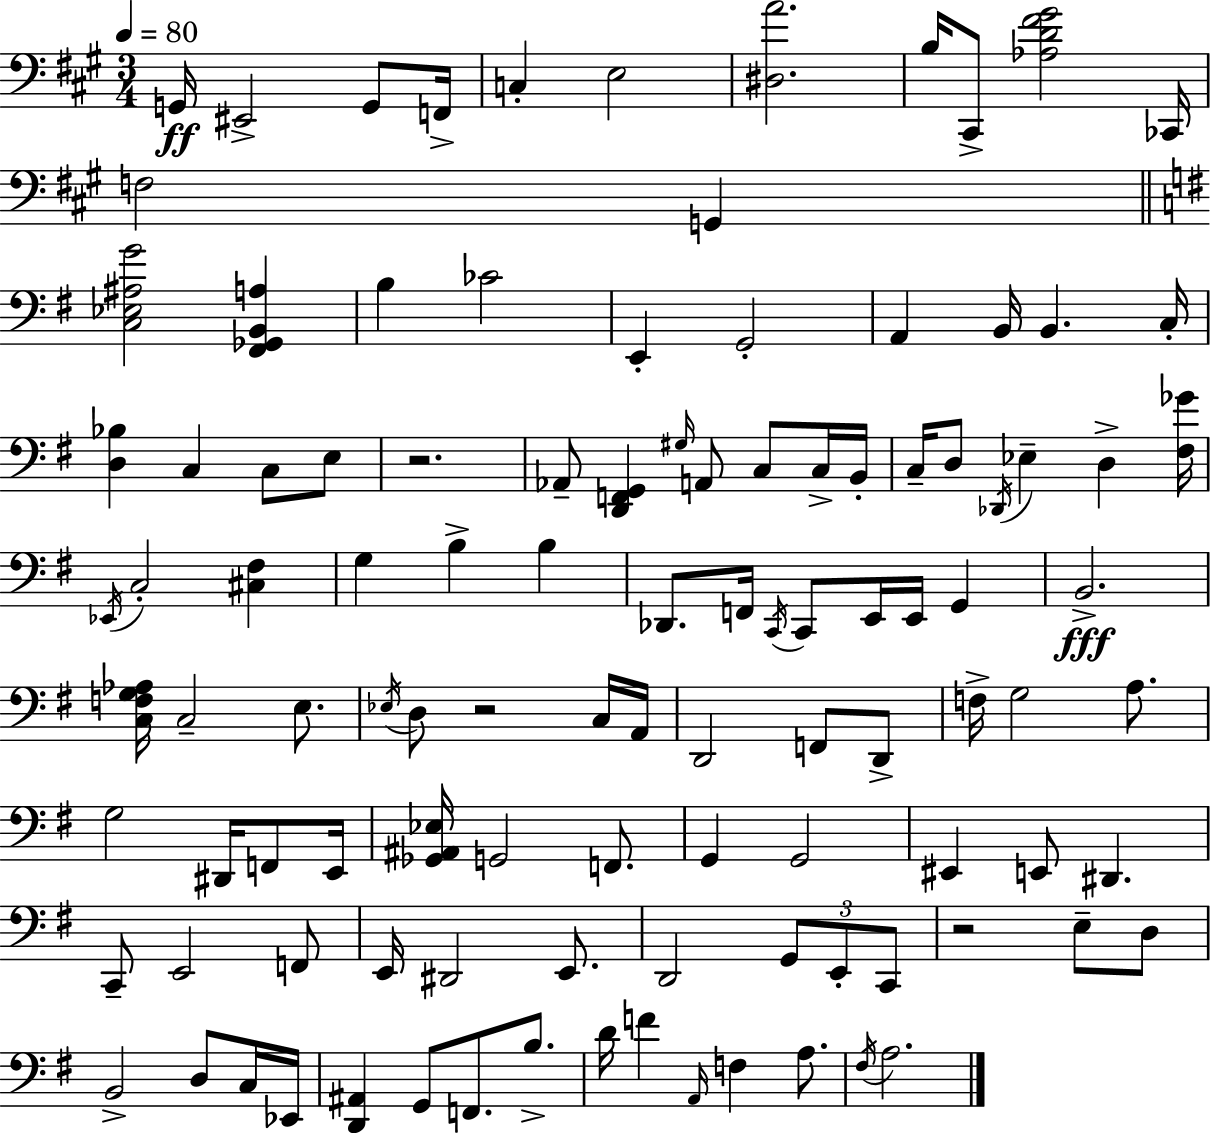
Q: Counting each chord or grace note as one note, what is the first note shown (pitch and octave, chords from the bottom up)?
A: G2